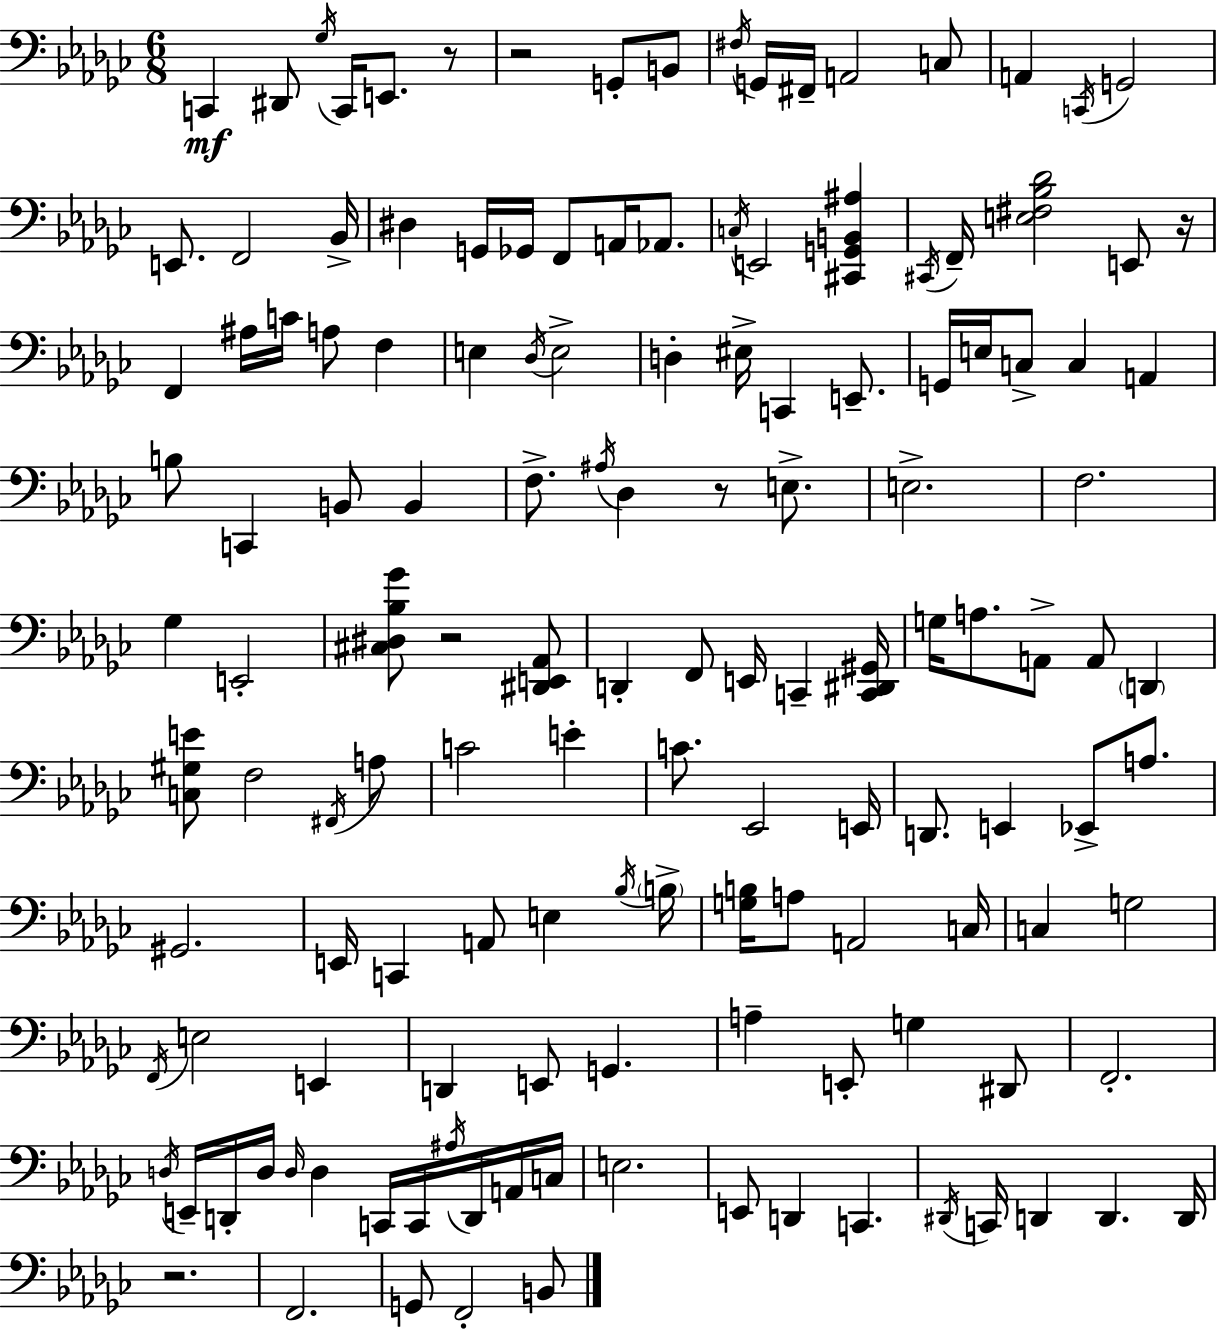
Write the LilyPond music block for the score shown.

{
  \clef bass
  \numericTimeSignature
  \time 6/8
  \key ees \minor
  c,4\mf dis,8 \acciaccatura { ges16 } c,16 e,8. r8 | r2 g,8-. b,8 | \acciaccatura { fis16 } g,16 fis,16-- a,2 c8 | a,4 \acciaccatura { c,16 } g,2 | \break e,8. f,2 bes,16-> | dis4 g,16 ges,16 f,8 a,16 aes,8. | \acciaccatura { c16 } e,2 <cis, g, b, ais>4 | \acciaccatura { cis,16 } f,16-- <e fis bes des'>2 e,8 r16 | \break f,4 ais16 c'16 a8 f4 | e4 \acciaccatura { des16 } e2-> | d4-. eis16-> c,4 e,8.-- | g,16 e16 c8-> c4 a,4 | \break b8 c,4 b,8 b,4 | f8.-> \acciaccatura { ais16 } des4 r8 e8.-> | e2.-> | f2. | \break ges4 e,2-. | <cis dis bes ges'>8 r2 <dis, e, aes,>8 | d,4-. f,8 e,16 c,4-- <c, dis, gis,>16 | g16 a8. a,8-> a,8 \parenthesize d,4 | \break <c gis e'>8 f2 \acciaccatura { fis,16 } a8 | c'2 e'4-. | c'8. ees,2 e,16 | d,8. e,4 ees,8-> a8. | \break gis,2. | e,16 c,4 a,8 e4 \acciaccatura { bes16 } \parenthesize b16-> | <g b>16 a8 a,2 c16 | c4 g2 | \break \acciaccatura { f,16 } e2 e,4 | d,4 e,8 g,4. | a4-- e,8-. g4 dis,8 | f,2.-. | \break \acciaccatura { d16 } e,16-- d,16-. d16 \grace { d16 } d4 c,16 c,16 \acciaccatura { ais16 } d,16 a,16 c16 | e2. | e,8 d,4 c,4. | \acciaccatura { dis,16 } c,16 d,4 d,4. d,16 | \break r2. | f,2. | g,8 f,2-. b,8 | \bar "|."
}